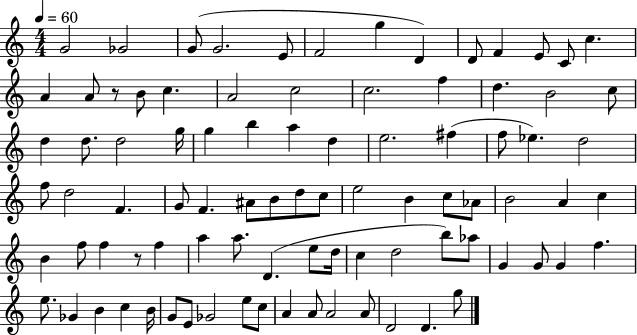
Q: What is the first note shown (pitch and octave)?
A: G4